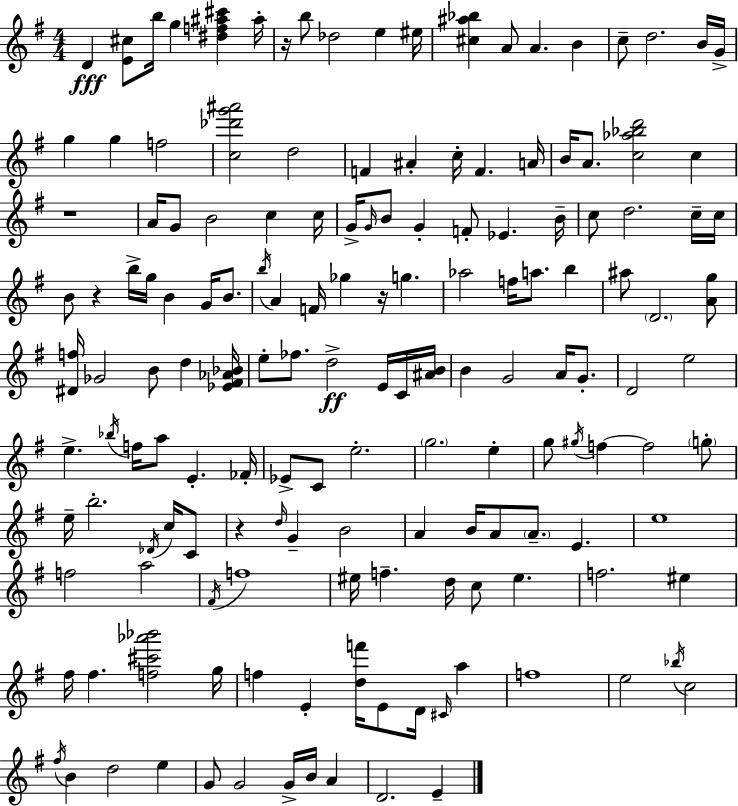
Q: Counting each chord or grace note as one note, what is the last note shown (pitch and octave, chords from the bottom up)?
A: E4